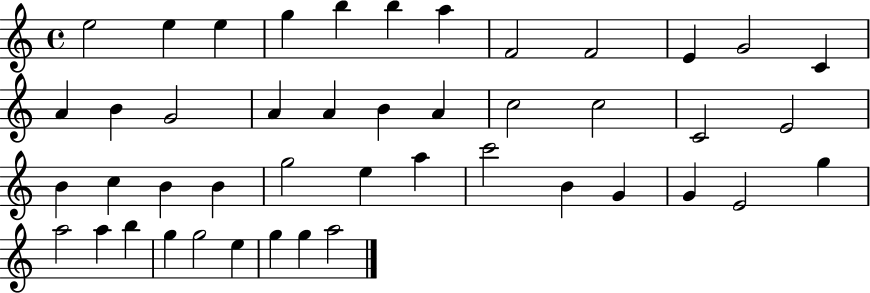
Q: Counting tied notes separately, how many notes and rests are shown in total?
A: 45